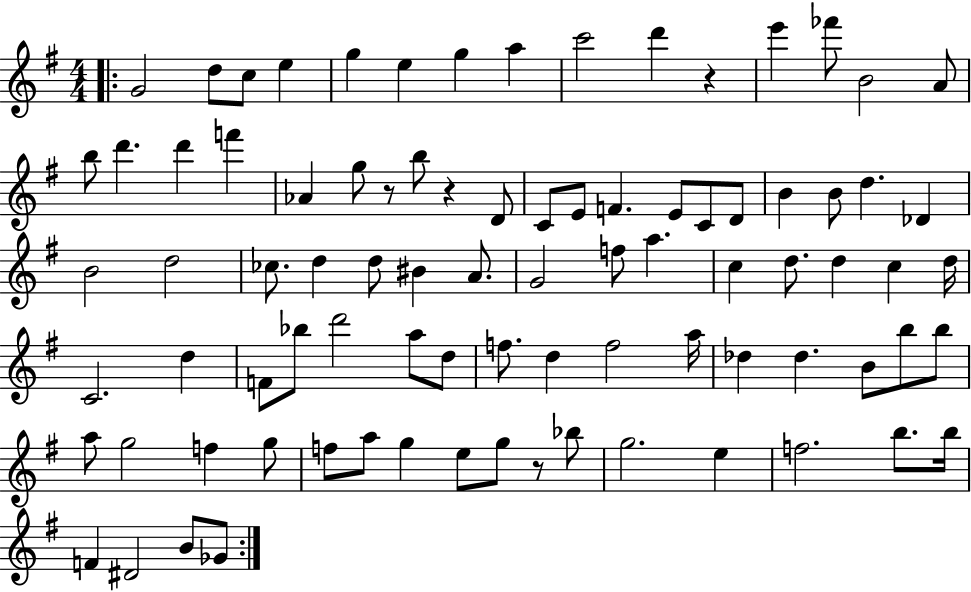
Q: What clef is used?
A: treble